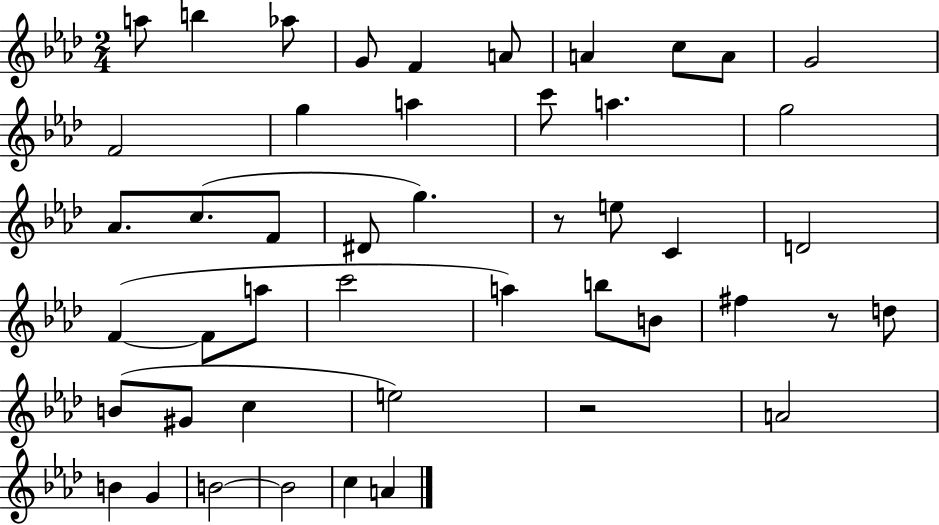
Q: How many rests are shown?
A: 3